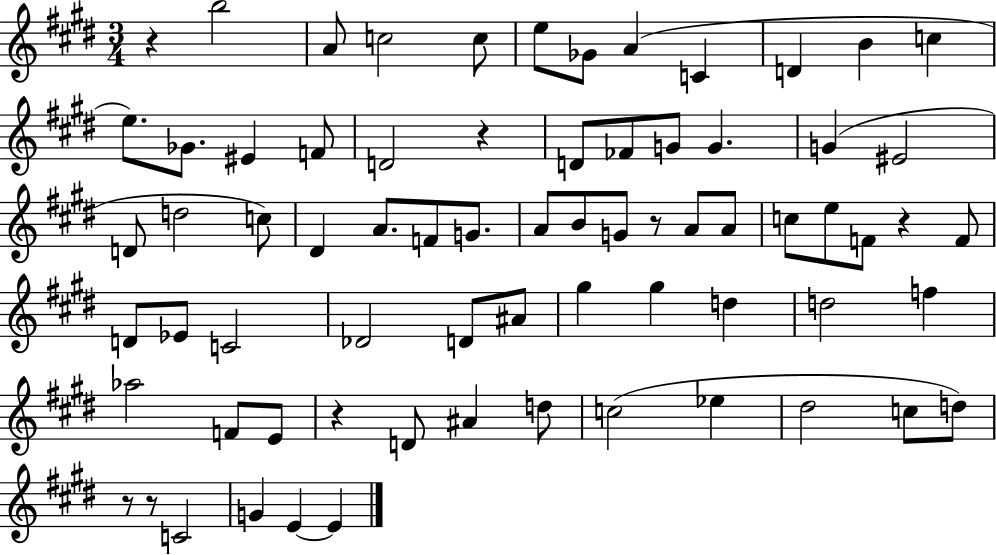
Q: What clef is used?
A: treble